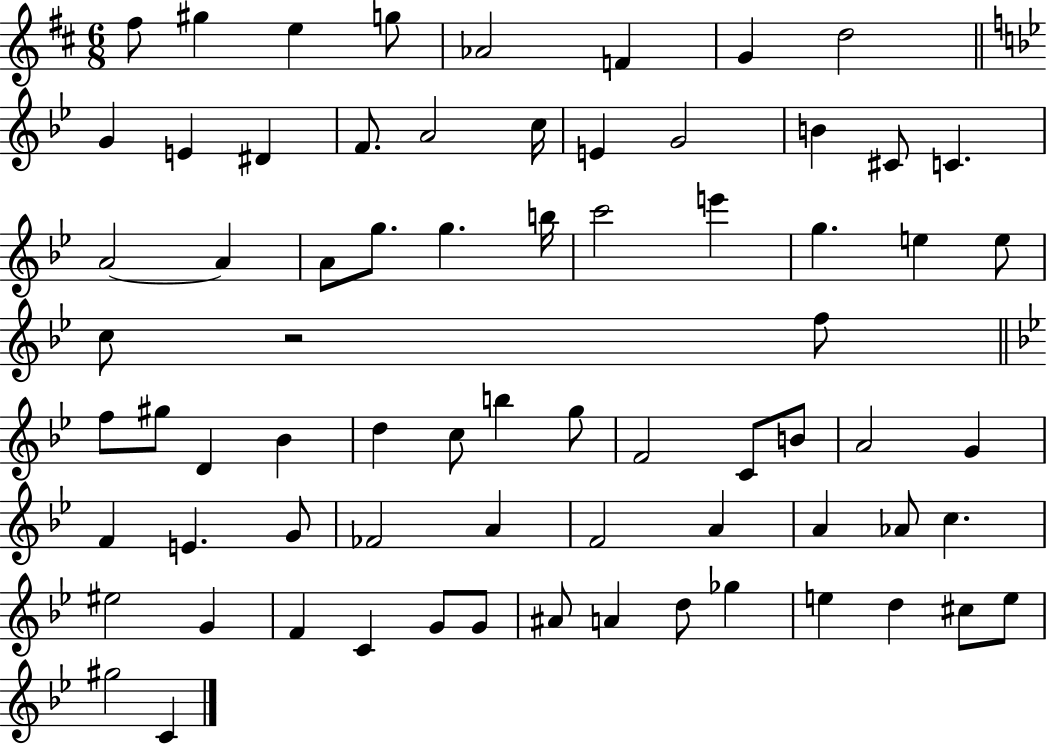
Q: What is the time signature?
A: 6/8